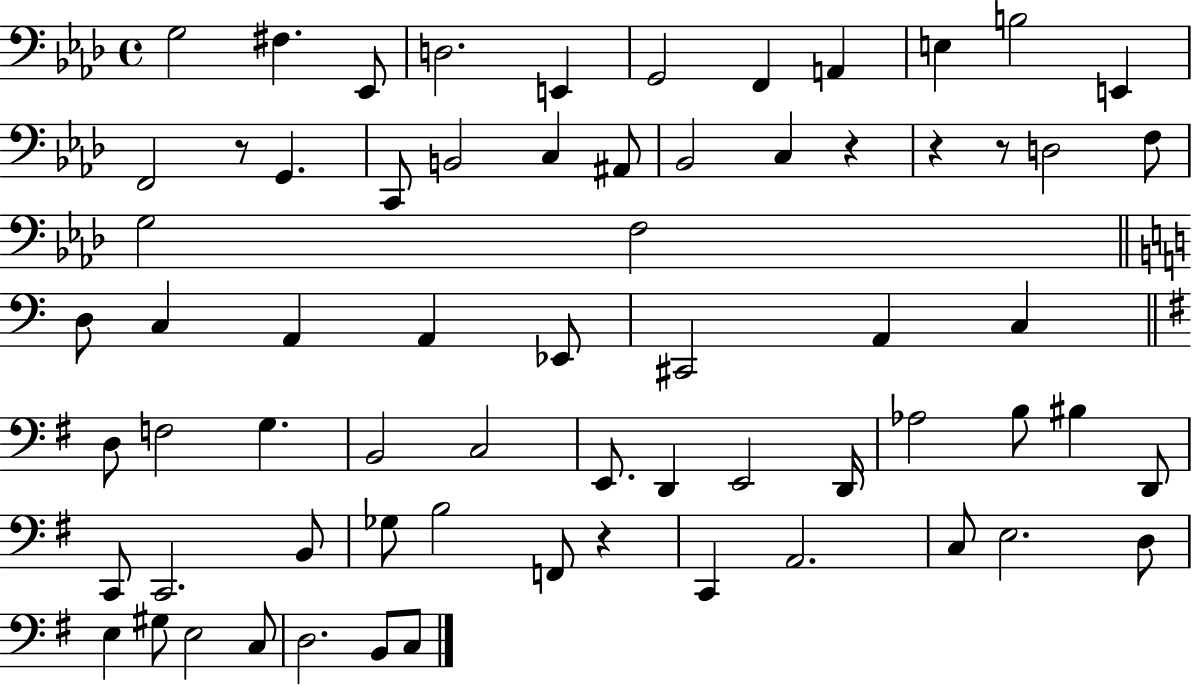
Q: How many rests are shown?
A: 5